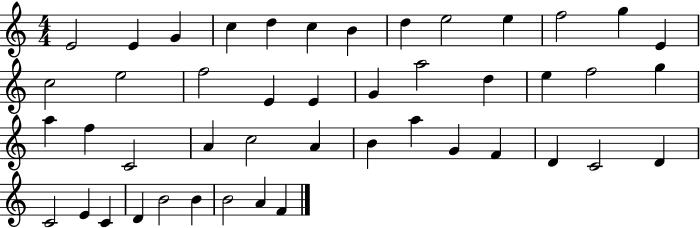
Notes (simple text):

E4/h E4/q G4/q C5/q D5/q C5/q B4/q D5/q E5/h E5/q F5/h G5/q E4/q C5/h E5/h F5/h E4/q E4/q G4/q A5/h D5/q E5/q F5/h G5/q A5/q F5/q C4/h A4/q C5/h A4/q B4/q A5/q G4/q F4/q D4/q C4/h D4/q C4/h E4/q C4/q D4/q B4/h B4/q B4/h A4/q F4/q